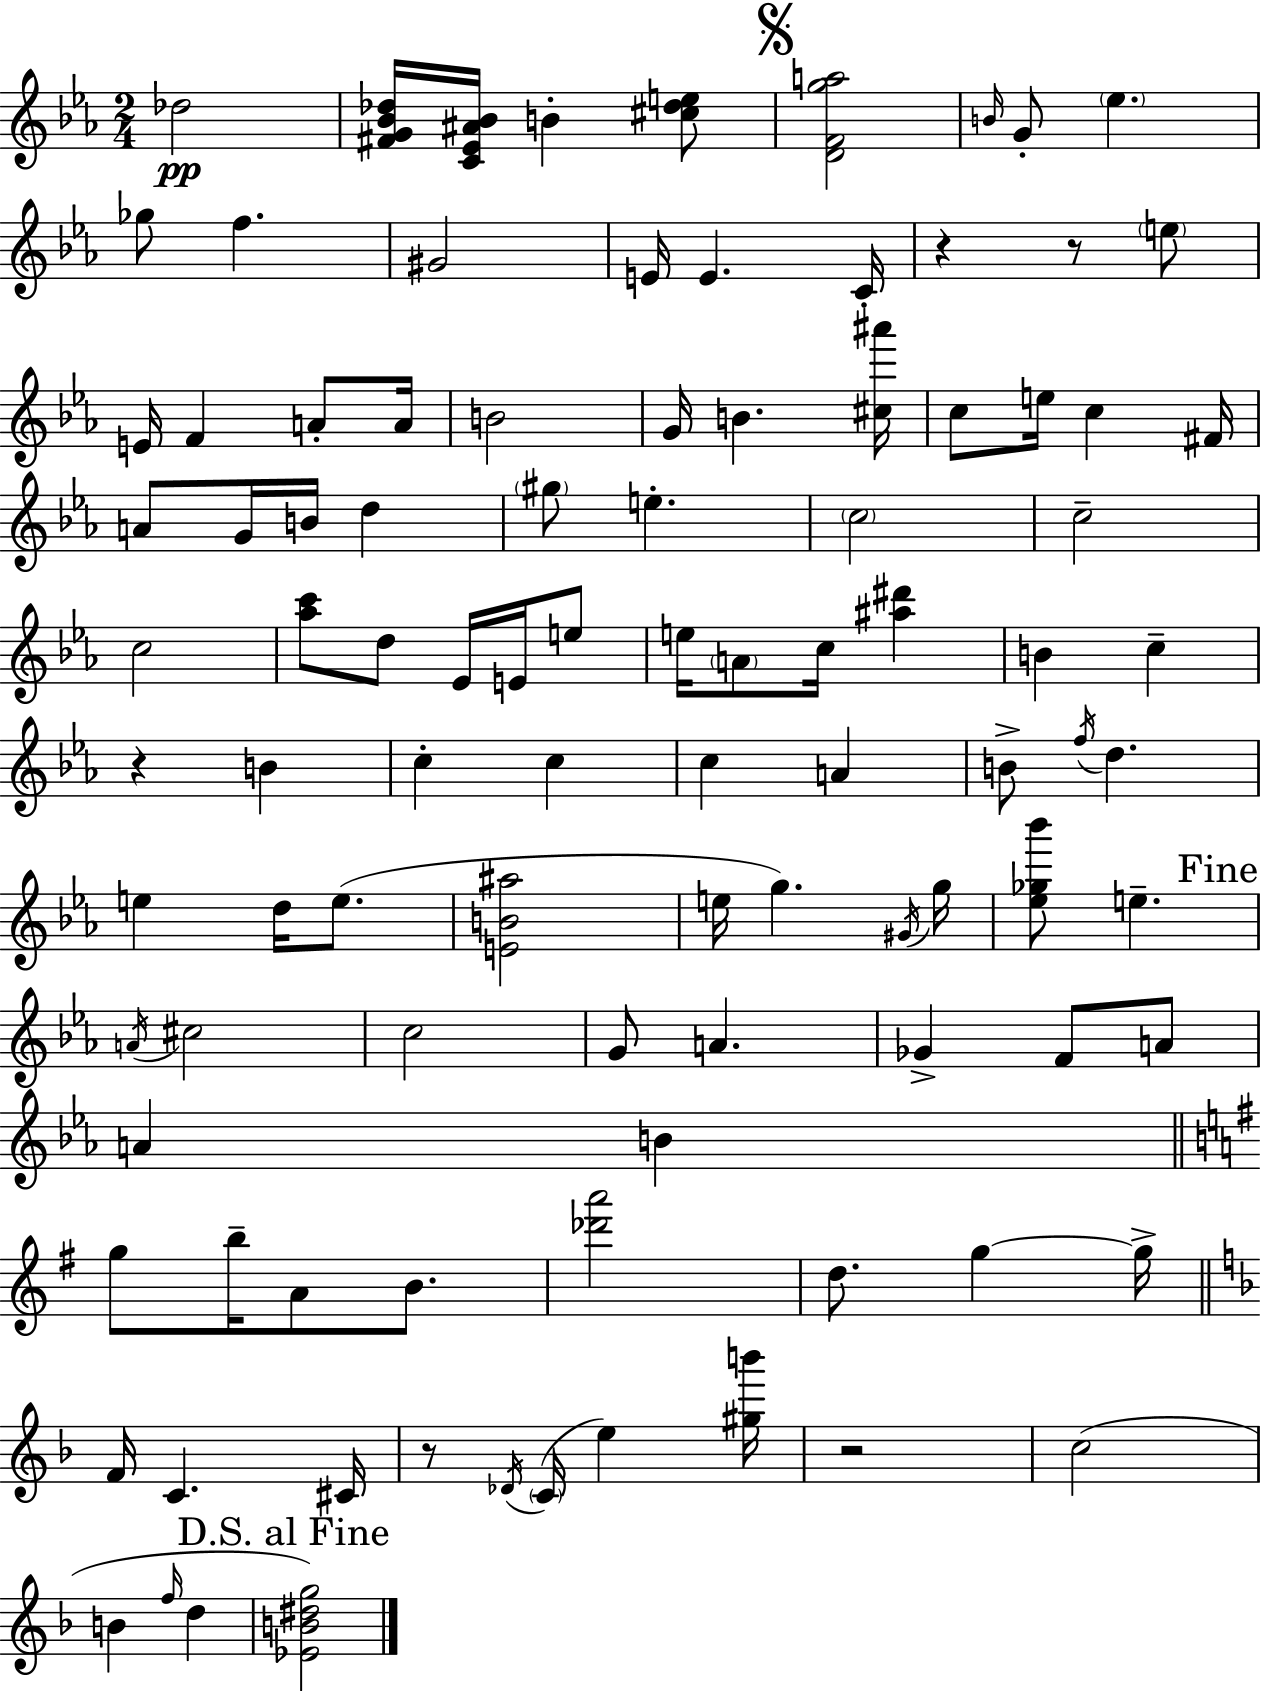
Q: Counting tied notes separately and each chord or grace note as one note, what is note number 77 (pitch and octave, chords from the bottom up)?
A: G5